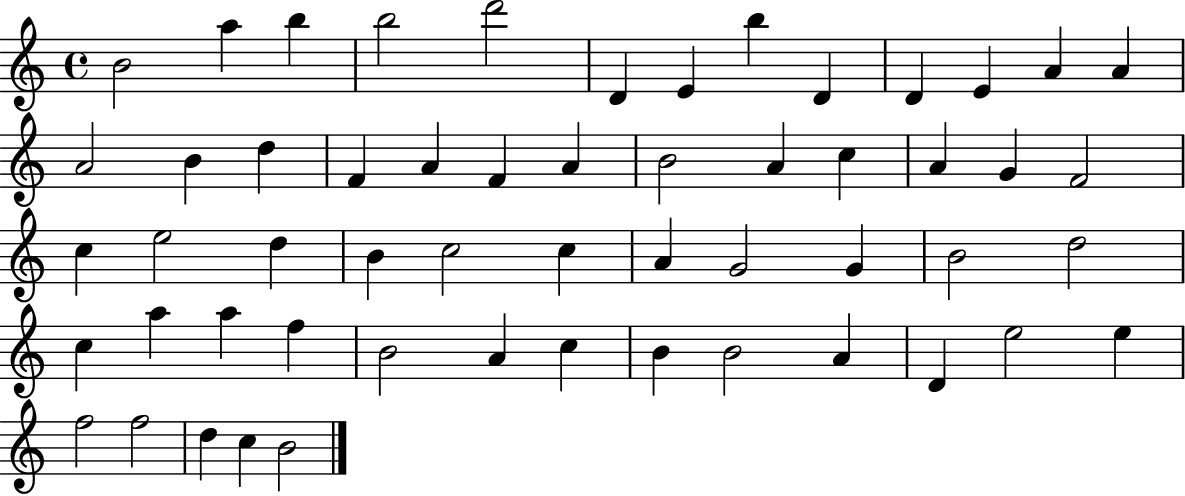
B4/h A5/q B5/q B5/h D6/h D4/q E4/q B5/q D4/q D4/q E4/q A4/q A4/q A4/h B4/q D5/q F4/q A4/q F4/q A4/q B4/h A4/q C5/q A4/q G4/q F4/h C5/q E5/h D5/q B4/q C5/h C5/q A4/q G4/h G4/q B4/h D5/h C5/q A5/q A5/q F5/q B4/h A4/q C5/q B4/q B4/h A4/q D4/q E5/h E5/q F5/h F5/h D5/q C5/q B4/h